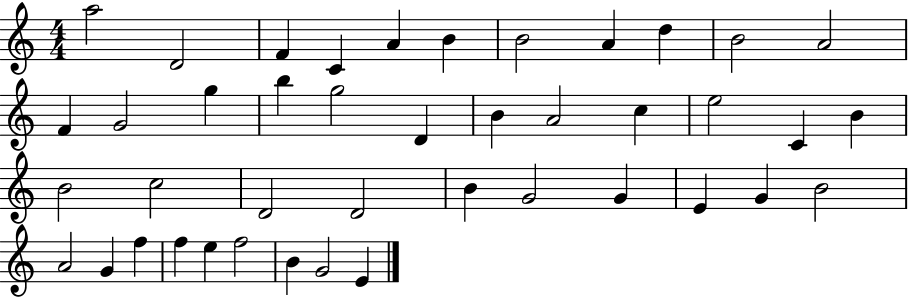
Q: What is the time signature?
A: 4/4